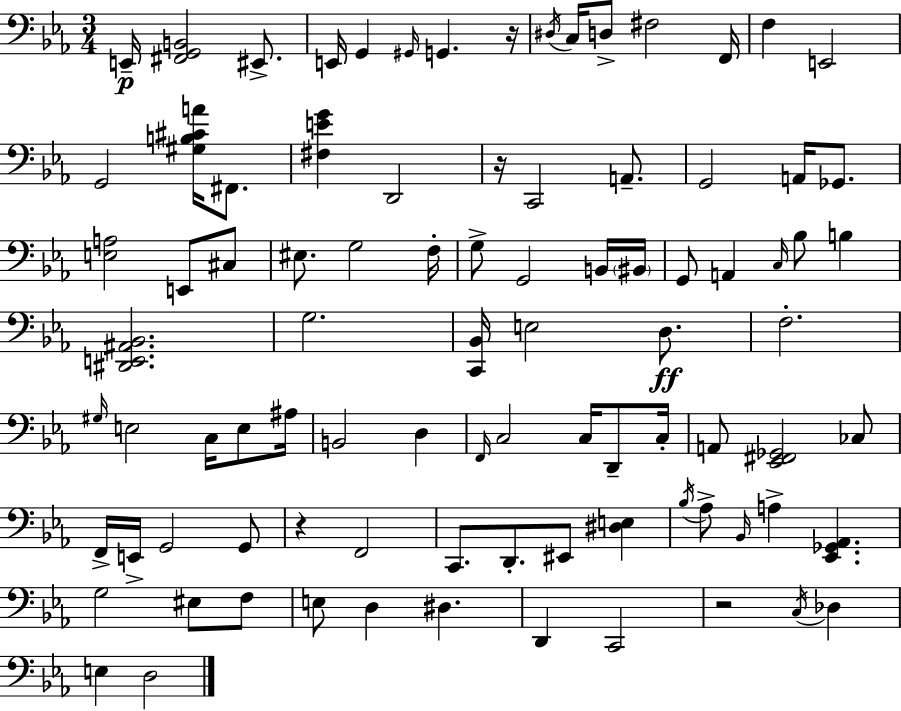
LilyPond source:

{
  \clef bass
  \numericTimeSignature
  \time 3/4
  \key c \minor
  e,16--\p <fis, g, b,>2 eis,8.-> | e,16 g,4 \grace { gis,16 } g,4. r16 | \acciaccatura { dis16 } c16 d8-> fis2 f,16 | f4 e,2 | \break g,2 <gis b cis' a'>16 fis,8. | <fis e' g'>4 d,2 | r16 c,2 a,8.-- | g,2 a,16 ges,8. | \break <e a>2 e,8 cis8 | eis8. g2 f16-. | g8-> g,2 b,16 \parenthesize bis,16 | g,8 a,4 \grace { c16 } bes8 b4 | \break <dis, e, ais, bes,>2. | g2. | <c, bes,>16 e2 d8.\ff | f2.-. | \break \grace { gis16 } e2 c16 e8 ais16 | b,2 d4 | \grace { f,16 } c2 c16 d,8-- c16-. | a,8 <ees, fis, ges,>2 ces8 | \break f,16-> e,16-> g,2 g,8 | r4 f,2 | c,8. d,8.-. eis,8 <dis e>4 | \acciaccatura { bes16 } aes8-> \grace { bes,16 } a4-> <ees, ges, aes,>4. | \break g2 eis8 f8 | e8 d4 dis4. | d,4 c,2 | r2 \acciaccatura { c16 } des4 | \break e4 d2 | \bar "|."
}